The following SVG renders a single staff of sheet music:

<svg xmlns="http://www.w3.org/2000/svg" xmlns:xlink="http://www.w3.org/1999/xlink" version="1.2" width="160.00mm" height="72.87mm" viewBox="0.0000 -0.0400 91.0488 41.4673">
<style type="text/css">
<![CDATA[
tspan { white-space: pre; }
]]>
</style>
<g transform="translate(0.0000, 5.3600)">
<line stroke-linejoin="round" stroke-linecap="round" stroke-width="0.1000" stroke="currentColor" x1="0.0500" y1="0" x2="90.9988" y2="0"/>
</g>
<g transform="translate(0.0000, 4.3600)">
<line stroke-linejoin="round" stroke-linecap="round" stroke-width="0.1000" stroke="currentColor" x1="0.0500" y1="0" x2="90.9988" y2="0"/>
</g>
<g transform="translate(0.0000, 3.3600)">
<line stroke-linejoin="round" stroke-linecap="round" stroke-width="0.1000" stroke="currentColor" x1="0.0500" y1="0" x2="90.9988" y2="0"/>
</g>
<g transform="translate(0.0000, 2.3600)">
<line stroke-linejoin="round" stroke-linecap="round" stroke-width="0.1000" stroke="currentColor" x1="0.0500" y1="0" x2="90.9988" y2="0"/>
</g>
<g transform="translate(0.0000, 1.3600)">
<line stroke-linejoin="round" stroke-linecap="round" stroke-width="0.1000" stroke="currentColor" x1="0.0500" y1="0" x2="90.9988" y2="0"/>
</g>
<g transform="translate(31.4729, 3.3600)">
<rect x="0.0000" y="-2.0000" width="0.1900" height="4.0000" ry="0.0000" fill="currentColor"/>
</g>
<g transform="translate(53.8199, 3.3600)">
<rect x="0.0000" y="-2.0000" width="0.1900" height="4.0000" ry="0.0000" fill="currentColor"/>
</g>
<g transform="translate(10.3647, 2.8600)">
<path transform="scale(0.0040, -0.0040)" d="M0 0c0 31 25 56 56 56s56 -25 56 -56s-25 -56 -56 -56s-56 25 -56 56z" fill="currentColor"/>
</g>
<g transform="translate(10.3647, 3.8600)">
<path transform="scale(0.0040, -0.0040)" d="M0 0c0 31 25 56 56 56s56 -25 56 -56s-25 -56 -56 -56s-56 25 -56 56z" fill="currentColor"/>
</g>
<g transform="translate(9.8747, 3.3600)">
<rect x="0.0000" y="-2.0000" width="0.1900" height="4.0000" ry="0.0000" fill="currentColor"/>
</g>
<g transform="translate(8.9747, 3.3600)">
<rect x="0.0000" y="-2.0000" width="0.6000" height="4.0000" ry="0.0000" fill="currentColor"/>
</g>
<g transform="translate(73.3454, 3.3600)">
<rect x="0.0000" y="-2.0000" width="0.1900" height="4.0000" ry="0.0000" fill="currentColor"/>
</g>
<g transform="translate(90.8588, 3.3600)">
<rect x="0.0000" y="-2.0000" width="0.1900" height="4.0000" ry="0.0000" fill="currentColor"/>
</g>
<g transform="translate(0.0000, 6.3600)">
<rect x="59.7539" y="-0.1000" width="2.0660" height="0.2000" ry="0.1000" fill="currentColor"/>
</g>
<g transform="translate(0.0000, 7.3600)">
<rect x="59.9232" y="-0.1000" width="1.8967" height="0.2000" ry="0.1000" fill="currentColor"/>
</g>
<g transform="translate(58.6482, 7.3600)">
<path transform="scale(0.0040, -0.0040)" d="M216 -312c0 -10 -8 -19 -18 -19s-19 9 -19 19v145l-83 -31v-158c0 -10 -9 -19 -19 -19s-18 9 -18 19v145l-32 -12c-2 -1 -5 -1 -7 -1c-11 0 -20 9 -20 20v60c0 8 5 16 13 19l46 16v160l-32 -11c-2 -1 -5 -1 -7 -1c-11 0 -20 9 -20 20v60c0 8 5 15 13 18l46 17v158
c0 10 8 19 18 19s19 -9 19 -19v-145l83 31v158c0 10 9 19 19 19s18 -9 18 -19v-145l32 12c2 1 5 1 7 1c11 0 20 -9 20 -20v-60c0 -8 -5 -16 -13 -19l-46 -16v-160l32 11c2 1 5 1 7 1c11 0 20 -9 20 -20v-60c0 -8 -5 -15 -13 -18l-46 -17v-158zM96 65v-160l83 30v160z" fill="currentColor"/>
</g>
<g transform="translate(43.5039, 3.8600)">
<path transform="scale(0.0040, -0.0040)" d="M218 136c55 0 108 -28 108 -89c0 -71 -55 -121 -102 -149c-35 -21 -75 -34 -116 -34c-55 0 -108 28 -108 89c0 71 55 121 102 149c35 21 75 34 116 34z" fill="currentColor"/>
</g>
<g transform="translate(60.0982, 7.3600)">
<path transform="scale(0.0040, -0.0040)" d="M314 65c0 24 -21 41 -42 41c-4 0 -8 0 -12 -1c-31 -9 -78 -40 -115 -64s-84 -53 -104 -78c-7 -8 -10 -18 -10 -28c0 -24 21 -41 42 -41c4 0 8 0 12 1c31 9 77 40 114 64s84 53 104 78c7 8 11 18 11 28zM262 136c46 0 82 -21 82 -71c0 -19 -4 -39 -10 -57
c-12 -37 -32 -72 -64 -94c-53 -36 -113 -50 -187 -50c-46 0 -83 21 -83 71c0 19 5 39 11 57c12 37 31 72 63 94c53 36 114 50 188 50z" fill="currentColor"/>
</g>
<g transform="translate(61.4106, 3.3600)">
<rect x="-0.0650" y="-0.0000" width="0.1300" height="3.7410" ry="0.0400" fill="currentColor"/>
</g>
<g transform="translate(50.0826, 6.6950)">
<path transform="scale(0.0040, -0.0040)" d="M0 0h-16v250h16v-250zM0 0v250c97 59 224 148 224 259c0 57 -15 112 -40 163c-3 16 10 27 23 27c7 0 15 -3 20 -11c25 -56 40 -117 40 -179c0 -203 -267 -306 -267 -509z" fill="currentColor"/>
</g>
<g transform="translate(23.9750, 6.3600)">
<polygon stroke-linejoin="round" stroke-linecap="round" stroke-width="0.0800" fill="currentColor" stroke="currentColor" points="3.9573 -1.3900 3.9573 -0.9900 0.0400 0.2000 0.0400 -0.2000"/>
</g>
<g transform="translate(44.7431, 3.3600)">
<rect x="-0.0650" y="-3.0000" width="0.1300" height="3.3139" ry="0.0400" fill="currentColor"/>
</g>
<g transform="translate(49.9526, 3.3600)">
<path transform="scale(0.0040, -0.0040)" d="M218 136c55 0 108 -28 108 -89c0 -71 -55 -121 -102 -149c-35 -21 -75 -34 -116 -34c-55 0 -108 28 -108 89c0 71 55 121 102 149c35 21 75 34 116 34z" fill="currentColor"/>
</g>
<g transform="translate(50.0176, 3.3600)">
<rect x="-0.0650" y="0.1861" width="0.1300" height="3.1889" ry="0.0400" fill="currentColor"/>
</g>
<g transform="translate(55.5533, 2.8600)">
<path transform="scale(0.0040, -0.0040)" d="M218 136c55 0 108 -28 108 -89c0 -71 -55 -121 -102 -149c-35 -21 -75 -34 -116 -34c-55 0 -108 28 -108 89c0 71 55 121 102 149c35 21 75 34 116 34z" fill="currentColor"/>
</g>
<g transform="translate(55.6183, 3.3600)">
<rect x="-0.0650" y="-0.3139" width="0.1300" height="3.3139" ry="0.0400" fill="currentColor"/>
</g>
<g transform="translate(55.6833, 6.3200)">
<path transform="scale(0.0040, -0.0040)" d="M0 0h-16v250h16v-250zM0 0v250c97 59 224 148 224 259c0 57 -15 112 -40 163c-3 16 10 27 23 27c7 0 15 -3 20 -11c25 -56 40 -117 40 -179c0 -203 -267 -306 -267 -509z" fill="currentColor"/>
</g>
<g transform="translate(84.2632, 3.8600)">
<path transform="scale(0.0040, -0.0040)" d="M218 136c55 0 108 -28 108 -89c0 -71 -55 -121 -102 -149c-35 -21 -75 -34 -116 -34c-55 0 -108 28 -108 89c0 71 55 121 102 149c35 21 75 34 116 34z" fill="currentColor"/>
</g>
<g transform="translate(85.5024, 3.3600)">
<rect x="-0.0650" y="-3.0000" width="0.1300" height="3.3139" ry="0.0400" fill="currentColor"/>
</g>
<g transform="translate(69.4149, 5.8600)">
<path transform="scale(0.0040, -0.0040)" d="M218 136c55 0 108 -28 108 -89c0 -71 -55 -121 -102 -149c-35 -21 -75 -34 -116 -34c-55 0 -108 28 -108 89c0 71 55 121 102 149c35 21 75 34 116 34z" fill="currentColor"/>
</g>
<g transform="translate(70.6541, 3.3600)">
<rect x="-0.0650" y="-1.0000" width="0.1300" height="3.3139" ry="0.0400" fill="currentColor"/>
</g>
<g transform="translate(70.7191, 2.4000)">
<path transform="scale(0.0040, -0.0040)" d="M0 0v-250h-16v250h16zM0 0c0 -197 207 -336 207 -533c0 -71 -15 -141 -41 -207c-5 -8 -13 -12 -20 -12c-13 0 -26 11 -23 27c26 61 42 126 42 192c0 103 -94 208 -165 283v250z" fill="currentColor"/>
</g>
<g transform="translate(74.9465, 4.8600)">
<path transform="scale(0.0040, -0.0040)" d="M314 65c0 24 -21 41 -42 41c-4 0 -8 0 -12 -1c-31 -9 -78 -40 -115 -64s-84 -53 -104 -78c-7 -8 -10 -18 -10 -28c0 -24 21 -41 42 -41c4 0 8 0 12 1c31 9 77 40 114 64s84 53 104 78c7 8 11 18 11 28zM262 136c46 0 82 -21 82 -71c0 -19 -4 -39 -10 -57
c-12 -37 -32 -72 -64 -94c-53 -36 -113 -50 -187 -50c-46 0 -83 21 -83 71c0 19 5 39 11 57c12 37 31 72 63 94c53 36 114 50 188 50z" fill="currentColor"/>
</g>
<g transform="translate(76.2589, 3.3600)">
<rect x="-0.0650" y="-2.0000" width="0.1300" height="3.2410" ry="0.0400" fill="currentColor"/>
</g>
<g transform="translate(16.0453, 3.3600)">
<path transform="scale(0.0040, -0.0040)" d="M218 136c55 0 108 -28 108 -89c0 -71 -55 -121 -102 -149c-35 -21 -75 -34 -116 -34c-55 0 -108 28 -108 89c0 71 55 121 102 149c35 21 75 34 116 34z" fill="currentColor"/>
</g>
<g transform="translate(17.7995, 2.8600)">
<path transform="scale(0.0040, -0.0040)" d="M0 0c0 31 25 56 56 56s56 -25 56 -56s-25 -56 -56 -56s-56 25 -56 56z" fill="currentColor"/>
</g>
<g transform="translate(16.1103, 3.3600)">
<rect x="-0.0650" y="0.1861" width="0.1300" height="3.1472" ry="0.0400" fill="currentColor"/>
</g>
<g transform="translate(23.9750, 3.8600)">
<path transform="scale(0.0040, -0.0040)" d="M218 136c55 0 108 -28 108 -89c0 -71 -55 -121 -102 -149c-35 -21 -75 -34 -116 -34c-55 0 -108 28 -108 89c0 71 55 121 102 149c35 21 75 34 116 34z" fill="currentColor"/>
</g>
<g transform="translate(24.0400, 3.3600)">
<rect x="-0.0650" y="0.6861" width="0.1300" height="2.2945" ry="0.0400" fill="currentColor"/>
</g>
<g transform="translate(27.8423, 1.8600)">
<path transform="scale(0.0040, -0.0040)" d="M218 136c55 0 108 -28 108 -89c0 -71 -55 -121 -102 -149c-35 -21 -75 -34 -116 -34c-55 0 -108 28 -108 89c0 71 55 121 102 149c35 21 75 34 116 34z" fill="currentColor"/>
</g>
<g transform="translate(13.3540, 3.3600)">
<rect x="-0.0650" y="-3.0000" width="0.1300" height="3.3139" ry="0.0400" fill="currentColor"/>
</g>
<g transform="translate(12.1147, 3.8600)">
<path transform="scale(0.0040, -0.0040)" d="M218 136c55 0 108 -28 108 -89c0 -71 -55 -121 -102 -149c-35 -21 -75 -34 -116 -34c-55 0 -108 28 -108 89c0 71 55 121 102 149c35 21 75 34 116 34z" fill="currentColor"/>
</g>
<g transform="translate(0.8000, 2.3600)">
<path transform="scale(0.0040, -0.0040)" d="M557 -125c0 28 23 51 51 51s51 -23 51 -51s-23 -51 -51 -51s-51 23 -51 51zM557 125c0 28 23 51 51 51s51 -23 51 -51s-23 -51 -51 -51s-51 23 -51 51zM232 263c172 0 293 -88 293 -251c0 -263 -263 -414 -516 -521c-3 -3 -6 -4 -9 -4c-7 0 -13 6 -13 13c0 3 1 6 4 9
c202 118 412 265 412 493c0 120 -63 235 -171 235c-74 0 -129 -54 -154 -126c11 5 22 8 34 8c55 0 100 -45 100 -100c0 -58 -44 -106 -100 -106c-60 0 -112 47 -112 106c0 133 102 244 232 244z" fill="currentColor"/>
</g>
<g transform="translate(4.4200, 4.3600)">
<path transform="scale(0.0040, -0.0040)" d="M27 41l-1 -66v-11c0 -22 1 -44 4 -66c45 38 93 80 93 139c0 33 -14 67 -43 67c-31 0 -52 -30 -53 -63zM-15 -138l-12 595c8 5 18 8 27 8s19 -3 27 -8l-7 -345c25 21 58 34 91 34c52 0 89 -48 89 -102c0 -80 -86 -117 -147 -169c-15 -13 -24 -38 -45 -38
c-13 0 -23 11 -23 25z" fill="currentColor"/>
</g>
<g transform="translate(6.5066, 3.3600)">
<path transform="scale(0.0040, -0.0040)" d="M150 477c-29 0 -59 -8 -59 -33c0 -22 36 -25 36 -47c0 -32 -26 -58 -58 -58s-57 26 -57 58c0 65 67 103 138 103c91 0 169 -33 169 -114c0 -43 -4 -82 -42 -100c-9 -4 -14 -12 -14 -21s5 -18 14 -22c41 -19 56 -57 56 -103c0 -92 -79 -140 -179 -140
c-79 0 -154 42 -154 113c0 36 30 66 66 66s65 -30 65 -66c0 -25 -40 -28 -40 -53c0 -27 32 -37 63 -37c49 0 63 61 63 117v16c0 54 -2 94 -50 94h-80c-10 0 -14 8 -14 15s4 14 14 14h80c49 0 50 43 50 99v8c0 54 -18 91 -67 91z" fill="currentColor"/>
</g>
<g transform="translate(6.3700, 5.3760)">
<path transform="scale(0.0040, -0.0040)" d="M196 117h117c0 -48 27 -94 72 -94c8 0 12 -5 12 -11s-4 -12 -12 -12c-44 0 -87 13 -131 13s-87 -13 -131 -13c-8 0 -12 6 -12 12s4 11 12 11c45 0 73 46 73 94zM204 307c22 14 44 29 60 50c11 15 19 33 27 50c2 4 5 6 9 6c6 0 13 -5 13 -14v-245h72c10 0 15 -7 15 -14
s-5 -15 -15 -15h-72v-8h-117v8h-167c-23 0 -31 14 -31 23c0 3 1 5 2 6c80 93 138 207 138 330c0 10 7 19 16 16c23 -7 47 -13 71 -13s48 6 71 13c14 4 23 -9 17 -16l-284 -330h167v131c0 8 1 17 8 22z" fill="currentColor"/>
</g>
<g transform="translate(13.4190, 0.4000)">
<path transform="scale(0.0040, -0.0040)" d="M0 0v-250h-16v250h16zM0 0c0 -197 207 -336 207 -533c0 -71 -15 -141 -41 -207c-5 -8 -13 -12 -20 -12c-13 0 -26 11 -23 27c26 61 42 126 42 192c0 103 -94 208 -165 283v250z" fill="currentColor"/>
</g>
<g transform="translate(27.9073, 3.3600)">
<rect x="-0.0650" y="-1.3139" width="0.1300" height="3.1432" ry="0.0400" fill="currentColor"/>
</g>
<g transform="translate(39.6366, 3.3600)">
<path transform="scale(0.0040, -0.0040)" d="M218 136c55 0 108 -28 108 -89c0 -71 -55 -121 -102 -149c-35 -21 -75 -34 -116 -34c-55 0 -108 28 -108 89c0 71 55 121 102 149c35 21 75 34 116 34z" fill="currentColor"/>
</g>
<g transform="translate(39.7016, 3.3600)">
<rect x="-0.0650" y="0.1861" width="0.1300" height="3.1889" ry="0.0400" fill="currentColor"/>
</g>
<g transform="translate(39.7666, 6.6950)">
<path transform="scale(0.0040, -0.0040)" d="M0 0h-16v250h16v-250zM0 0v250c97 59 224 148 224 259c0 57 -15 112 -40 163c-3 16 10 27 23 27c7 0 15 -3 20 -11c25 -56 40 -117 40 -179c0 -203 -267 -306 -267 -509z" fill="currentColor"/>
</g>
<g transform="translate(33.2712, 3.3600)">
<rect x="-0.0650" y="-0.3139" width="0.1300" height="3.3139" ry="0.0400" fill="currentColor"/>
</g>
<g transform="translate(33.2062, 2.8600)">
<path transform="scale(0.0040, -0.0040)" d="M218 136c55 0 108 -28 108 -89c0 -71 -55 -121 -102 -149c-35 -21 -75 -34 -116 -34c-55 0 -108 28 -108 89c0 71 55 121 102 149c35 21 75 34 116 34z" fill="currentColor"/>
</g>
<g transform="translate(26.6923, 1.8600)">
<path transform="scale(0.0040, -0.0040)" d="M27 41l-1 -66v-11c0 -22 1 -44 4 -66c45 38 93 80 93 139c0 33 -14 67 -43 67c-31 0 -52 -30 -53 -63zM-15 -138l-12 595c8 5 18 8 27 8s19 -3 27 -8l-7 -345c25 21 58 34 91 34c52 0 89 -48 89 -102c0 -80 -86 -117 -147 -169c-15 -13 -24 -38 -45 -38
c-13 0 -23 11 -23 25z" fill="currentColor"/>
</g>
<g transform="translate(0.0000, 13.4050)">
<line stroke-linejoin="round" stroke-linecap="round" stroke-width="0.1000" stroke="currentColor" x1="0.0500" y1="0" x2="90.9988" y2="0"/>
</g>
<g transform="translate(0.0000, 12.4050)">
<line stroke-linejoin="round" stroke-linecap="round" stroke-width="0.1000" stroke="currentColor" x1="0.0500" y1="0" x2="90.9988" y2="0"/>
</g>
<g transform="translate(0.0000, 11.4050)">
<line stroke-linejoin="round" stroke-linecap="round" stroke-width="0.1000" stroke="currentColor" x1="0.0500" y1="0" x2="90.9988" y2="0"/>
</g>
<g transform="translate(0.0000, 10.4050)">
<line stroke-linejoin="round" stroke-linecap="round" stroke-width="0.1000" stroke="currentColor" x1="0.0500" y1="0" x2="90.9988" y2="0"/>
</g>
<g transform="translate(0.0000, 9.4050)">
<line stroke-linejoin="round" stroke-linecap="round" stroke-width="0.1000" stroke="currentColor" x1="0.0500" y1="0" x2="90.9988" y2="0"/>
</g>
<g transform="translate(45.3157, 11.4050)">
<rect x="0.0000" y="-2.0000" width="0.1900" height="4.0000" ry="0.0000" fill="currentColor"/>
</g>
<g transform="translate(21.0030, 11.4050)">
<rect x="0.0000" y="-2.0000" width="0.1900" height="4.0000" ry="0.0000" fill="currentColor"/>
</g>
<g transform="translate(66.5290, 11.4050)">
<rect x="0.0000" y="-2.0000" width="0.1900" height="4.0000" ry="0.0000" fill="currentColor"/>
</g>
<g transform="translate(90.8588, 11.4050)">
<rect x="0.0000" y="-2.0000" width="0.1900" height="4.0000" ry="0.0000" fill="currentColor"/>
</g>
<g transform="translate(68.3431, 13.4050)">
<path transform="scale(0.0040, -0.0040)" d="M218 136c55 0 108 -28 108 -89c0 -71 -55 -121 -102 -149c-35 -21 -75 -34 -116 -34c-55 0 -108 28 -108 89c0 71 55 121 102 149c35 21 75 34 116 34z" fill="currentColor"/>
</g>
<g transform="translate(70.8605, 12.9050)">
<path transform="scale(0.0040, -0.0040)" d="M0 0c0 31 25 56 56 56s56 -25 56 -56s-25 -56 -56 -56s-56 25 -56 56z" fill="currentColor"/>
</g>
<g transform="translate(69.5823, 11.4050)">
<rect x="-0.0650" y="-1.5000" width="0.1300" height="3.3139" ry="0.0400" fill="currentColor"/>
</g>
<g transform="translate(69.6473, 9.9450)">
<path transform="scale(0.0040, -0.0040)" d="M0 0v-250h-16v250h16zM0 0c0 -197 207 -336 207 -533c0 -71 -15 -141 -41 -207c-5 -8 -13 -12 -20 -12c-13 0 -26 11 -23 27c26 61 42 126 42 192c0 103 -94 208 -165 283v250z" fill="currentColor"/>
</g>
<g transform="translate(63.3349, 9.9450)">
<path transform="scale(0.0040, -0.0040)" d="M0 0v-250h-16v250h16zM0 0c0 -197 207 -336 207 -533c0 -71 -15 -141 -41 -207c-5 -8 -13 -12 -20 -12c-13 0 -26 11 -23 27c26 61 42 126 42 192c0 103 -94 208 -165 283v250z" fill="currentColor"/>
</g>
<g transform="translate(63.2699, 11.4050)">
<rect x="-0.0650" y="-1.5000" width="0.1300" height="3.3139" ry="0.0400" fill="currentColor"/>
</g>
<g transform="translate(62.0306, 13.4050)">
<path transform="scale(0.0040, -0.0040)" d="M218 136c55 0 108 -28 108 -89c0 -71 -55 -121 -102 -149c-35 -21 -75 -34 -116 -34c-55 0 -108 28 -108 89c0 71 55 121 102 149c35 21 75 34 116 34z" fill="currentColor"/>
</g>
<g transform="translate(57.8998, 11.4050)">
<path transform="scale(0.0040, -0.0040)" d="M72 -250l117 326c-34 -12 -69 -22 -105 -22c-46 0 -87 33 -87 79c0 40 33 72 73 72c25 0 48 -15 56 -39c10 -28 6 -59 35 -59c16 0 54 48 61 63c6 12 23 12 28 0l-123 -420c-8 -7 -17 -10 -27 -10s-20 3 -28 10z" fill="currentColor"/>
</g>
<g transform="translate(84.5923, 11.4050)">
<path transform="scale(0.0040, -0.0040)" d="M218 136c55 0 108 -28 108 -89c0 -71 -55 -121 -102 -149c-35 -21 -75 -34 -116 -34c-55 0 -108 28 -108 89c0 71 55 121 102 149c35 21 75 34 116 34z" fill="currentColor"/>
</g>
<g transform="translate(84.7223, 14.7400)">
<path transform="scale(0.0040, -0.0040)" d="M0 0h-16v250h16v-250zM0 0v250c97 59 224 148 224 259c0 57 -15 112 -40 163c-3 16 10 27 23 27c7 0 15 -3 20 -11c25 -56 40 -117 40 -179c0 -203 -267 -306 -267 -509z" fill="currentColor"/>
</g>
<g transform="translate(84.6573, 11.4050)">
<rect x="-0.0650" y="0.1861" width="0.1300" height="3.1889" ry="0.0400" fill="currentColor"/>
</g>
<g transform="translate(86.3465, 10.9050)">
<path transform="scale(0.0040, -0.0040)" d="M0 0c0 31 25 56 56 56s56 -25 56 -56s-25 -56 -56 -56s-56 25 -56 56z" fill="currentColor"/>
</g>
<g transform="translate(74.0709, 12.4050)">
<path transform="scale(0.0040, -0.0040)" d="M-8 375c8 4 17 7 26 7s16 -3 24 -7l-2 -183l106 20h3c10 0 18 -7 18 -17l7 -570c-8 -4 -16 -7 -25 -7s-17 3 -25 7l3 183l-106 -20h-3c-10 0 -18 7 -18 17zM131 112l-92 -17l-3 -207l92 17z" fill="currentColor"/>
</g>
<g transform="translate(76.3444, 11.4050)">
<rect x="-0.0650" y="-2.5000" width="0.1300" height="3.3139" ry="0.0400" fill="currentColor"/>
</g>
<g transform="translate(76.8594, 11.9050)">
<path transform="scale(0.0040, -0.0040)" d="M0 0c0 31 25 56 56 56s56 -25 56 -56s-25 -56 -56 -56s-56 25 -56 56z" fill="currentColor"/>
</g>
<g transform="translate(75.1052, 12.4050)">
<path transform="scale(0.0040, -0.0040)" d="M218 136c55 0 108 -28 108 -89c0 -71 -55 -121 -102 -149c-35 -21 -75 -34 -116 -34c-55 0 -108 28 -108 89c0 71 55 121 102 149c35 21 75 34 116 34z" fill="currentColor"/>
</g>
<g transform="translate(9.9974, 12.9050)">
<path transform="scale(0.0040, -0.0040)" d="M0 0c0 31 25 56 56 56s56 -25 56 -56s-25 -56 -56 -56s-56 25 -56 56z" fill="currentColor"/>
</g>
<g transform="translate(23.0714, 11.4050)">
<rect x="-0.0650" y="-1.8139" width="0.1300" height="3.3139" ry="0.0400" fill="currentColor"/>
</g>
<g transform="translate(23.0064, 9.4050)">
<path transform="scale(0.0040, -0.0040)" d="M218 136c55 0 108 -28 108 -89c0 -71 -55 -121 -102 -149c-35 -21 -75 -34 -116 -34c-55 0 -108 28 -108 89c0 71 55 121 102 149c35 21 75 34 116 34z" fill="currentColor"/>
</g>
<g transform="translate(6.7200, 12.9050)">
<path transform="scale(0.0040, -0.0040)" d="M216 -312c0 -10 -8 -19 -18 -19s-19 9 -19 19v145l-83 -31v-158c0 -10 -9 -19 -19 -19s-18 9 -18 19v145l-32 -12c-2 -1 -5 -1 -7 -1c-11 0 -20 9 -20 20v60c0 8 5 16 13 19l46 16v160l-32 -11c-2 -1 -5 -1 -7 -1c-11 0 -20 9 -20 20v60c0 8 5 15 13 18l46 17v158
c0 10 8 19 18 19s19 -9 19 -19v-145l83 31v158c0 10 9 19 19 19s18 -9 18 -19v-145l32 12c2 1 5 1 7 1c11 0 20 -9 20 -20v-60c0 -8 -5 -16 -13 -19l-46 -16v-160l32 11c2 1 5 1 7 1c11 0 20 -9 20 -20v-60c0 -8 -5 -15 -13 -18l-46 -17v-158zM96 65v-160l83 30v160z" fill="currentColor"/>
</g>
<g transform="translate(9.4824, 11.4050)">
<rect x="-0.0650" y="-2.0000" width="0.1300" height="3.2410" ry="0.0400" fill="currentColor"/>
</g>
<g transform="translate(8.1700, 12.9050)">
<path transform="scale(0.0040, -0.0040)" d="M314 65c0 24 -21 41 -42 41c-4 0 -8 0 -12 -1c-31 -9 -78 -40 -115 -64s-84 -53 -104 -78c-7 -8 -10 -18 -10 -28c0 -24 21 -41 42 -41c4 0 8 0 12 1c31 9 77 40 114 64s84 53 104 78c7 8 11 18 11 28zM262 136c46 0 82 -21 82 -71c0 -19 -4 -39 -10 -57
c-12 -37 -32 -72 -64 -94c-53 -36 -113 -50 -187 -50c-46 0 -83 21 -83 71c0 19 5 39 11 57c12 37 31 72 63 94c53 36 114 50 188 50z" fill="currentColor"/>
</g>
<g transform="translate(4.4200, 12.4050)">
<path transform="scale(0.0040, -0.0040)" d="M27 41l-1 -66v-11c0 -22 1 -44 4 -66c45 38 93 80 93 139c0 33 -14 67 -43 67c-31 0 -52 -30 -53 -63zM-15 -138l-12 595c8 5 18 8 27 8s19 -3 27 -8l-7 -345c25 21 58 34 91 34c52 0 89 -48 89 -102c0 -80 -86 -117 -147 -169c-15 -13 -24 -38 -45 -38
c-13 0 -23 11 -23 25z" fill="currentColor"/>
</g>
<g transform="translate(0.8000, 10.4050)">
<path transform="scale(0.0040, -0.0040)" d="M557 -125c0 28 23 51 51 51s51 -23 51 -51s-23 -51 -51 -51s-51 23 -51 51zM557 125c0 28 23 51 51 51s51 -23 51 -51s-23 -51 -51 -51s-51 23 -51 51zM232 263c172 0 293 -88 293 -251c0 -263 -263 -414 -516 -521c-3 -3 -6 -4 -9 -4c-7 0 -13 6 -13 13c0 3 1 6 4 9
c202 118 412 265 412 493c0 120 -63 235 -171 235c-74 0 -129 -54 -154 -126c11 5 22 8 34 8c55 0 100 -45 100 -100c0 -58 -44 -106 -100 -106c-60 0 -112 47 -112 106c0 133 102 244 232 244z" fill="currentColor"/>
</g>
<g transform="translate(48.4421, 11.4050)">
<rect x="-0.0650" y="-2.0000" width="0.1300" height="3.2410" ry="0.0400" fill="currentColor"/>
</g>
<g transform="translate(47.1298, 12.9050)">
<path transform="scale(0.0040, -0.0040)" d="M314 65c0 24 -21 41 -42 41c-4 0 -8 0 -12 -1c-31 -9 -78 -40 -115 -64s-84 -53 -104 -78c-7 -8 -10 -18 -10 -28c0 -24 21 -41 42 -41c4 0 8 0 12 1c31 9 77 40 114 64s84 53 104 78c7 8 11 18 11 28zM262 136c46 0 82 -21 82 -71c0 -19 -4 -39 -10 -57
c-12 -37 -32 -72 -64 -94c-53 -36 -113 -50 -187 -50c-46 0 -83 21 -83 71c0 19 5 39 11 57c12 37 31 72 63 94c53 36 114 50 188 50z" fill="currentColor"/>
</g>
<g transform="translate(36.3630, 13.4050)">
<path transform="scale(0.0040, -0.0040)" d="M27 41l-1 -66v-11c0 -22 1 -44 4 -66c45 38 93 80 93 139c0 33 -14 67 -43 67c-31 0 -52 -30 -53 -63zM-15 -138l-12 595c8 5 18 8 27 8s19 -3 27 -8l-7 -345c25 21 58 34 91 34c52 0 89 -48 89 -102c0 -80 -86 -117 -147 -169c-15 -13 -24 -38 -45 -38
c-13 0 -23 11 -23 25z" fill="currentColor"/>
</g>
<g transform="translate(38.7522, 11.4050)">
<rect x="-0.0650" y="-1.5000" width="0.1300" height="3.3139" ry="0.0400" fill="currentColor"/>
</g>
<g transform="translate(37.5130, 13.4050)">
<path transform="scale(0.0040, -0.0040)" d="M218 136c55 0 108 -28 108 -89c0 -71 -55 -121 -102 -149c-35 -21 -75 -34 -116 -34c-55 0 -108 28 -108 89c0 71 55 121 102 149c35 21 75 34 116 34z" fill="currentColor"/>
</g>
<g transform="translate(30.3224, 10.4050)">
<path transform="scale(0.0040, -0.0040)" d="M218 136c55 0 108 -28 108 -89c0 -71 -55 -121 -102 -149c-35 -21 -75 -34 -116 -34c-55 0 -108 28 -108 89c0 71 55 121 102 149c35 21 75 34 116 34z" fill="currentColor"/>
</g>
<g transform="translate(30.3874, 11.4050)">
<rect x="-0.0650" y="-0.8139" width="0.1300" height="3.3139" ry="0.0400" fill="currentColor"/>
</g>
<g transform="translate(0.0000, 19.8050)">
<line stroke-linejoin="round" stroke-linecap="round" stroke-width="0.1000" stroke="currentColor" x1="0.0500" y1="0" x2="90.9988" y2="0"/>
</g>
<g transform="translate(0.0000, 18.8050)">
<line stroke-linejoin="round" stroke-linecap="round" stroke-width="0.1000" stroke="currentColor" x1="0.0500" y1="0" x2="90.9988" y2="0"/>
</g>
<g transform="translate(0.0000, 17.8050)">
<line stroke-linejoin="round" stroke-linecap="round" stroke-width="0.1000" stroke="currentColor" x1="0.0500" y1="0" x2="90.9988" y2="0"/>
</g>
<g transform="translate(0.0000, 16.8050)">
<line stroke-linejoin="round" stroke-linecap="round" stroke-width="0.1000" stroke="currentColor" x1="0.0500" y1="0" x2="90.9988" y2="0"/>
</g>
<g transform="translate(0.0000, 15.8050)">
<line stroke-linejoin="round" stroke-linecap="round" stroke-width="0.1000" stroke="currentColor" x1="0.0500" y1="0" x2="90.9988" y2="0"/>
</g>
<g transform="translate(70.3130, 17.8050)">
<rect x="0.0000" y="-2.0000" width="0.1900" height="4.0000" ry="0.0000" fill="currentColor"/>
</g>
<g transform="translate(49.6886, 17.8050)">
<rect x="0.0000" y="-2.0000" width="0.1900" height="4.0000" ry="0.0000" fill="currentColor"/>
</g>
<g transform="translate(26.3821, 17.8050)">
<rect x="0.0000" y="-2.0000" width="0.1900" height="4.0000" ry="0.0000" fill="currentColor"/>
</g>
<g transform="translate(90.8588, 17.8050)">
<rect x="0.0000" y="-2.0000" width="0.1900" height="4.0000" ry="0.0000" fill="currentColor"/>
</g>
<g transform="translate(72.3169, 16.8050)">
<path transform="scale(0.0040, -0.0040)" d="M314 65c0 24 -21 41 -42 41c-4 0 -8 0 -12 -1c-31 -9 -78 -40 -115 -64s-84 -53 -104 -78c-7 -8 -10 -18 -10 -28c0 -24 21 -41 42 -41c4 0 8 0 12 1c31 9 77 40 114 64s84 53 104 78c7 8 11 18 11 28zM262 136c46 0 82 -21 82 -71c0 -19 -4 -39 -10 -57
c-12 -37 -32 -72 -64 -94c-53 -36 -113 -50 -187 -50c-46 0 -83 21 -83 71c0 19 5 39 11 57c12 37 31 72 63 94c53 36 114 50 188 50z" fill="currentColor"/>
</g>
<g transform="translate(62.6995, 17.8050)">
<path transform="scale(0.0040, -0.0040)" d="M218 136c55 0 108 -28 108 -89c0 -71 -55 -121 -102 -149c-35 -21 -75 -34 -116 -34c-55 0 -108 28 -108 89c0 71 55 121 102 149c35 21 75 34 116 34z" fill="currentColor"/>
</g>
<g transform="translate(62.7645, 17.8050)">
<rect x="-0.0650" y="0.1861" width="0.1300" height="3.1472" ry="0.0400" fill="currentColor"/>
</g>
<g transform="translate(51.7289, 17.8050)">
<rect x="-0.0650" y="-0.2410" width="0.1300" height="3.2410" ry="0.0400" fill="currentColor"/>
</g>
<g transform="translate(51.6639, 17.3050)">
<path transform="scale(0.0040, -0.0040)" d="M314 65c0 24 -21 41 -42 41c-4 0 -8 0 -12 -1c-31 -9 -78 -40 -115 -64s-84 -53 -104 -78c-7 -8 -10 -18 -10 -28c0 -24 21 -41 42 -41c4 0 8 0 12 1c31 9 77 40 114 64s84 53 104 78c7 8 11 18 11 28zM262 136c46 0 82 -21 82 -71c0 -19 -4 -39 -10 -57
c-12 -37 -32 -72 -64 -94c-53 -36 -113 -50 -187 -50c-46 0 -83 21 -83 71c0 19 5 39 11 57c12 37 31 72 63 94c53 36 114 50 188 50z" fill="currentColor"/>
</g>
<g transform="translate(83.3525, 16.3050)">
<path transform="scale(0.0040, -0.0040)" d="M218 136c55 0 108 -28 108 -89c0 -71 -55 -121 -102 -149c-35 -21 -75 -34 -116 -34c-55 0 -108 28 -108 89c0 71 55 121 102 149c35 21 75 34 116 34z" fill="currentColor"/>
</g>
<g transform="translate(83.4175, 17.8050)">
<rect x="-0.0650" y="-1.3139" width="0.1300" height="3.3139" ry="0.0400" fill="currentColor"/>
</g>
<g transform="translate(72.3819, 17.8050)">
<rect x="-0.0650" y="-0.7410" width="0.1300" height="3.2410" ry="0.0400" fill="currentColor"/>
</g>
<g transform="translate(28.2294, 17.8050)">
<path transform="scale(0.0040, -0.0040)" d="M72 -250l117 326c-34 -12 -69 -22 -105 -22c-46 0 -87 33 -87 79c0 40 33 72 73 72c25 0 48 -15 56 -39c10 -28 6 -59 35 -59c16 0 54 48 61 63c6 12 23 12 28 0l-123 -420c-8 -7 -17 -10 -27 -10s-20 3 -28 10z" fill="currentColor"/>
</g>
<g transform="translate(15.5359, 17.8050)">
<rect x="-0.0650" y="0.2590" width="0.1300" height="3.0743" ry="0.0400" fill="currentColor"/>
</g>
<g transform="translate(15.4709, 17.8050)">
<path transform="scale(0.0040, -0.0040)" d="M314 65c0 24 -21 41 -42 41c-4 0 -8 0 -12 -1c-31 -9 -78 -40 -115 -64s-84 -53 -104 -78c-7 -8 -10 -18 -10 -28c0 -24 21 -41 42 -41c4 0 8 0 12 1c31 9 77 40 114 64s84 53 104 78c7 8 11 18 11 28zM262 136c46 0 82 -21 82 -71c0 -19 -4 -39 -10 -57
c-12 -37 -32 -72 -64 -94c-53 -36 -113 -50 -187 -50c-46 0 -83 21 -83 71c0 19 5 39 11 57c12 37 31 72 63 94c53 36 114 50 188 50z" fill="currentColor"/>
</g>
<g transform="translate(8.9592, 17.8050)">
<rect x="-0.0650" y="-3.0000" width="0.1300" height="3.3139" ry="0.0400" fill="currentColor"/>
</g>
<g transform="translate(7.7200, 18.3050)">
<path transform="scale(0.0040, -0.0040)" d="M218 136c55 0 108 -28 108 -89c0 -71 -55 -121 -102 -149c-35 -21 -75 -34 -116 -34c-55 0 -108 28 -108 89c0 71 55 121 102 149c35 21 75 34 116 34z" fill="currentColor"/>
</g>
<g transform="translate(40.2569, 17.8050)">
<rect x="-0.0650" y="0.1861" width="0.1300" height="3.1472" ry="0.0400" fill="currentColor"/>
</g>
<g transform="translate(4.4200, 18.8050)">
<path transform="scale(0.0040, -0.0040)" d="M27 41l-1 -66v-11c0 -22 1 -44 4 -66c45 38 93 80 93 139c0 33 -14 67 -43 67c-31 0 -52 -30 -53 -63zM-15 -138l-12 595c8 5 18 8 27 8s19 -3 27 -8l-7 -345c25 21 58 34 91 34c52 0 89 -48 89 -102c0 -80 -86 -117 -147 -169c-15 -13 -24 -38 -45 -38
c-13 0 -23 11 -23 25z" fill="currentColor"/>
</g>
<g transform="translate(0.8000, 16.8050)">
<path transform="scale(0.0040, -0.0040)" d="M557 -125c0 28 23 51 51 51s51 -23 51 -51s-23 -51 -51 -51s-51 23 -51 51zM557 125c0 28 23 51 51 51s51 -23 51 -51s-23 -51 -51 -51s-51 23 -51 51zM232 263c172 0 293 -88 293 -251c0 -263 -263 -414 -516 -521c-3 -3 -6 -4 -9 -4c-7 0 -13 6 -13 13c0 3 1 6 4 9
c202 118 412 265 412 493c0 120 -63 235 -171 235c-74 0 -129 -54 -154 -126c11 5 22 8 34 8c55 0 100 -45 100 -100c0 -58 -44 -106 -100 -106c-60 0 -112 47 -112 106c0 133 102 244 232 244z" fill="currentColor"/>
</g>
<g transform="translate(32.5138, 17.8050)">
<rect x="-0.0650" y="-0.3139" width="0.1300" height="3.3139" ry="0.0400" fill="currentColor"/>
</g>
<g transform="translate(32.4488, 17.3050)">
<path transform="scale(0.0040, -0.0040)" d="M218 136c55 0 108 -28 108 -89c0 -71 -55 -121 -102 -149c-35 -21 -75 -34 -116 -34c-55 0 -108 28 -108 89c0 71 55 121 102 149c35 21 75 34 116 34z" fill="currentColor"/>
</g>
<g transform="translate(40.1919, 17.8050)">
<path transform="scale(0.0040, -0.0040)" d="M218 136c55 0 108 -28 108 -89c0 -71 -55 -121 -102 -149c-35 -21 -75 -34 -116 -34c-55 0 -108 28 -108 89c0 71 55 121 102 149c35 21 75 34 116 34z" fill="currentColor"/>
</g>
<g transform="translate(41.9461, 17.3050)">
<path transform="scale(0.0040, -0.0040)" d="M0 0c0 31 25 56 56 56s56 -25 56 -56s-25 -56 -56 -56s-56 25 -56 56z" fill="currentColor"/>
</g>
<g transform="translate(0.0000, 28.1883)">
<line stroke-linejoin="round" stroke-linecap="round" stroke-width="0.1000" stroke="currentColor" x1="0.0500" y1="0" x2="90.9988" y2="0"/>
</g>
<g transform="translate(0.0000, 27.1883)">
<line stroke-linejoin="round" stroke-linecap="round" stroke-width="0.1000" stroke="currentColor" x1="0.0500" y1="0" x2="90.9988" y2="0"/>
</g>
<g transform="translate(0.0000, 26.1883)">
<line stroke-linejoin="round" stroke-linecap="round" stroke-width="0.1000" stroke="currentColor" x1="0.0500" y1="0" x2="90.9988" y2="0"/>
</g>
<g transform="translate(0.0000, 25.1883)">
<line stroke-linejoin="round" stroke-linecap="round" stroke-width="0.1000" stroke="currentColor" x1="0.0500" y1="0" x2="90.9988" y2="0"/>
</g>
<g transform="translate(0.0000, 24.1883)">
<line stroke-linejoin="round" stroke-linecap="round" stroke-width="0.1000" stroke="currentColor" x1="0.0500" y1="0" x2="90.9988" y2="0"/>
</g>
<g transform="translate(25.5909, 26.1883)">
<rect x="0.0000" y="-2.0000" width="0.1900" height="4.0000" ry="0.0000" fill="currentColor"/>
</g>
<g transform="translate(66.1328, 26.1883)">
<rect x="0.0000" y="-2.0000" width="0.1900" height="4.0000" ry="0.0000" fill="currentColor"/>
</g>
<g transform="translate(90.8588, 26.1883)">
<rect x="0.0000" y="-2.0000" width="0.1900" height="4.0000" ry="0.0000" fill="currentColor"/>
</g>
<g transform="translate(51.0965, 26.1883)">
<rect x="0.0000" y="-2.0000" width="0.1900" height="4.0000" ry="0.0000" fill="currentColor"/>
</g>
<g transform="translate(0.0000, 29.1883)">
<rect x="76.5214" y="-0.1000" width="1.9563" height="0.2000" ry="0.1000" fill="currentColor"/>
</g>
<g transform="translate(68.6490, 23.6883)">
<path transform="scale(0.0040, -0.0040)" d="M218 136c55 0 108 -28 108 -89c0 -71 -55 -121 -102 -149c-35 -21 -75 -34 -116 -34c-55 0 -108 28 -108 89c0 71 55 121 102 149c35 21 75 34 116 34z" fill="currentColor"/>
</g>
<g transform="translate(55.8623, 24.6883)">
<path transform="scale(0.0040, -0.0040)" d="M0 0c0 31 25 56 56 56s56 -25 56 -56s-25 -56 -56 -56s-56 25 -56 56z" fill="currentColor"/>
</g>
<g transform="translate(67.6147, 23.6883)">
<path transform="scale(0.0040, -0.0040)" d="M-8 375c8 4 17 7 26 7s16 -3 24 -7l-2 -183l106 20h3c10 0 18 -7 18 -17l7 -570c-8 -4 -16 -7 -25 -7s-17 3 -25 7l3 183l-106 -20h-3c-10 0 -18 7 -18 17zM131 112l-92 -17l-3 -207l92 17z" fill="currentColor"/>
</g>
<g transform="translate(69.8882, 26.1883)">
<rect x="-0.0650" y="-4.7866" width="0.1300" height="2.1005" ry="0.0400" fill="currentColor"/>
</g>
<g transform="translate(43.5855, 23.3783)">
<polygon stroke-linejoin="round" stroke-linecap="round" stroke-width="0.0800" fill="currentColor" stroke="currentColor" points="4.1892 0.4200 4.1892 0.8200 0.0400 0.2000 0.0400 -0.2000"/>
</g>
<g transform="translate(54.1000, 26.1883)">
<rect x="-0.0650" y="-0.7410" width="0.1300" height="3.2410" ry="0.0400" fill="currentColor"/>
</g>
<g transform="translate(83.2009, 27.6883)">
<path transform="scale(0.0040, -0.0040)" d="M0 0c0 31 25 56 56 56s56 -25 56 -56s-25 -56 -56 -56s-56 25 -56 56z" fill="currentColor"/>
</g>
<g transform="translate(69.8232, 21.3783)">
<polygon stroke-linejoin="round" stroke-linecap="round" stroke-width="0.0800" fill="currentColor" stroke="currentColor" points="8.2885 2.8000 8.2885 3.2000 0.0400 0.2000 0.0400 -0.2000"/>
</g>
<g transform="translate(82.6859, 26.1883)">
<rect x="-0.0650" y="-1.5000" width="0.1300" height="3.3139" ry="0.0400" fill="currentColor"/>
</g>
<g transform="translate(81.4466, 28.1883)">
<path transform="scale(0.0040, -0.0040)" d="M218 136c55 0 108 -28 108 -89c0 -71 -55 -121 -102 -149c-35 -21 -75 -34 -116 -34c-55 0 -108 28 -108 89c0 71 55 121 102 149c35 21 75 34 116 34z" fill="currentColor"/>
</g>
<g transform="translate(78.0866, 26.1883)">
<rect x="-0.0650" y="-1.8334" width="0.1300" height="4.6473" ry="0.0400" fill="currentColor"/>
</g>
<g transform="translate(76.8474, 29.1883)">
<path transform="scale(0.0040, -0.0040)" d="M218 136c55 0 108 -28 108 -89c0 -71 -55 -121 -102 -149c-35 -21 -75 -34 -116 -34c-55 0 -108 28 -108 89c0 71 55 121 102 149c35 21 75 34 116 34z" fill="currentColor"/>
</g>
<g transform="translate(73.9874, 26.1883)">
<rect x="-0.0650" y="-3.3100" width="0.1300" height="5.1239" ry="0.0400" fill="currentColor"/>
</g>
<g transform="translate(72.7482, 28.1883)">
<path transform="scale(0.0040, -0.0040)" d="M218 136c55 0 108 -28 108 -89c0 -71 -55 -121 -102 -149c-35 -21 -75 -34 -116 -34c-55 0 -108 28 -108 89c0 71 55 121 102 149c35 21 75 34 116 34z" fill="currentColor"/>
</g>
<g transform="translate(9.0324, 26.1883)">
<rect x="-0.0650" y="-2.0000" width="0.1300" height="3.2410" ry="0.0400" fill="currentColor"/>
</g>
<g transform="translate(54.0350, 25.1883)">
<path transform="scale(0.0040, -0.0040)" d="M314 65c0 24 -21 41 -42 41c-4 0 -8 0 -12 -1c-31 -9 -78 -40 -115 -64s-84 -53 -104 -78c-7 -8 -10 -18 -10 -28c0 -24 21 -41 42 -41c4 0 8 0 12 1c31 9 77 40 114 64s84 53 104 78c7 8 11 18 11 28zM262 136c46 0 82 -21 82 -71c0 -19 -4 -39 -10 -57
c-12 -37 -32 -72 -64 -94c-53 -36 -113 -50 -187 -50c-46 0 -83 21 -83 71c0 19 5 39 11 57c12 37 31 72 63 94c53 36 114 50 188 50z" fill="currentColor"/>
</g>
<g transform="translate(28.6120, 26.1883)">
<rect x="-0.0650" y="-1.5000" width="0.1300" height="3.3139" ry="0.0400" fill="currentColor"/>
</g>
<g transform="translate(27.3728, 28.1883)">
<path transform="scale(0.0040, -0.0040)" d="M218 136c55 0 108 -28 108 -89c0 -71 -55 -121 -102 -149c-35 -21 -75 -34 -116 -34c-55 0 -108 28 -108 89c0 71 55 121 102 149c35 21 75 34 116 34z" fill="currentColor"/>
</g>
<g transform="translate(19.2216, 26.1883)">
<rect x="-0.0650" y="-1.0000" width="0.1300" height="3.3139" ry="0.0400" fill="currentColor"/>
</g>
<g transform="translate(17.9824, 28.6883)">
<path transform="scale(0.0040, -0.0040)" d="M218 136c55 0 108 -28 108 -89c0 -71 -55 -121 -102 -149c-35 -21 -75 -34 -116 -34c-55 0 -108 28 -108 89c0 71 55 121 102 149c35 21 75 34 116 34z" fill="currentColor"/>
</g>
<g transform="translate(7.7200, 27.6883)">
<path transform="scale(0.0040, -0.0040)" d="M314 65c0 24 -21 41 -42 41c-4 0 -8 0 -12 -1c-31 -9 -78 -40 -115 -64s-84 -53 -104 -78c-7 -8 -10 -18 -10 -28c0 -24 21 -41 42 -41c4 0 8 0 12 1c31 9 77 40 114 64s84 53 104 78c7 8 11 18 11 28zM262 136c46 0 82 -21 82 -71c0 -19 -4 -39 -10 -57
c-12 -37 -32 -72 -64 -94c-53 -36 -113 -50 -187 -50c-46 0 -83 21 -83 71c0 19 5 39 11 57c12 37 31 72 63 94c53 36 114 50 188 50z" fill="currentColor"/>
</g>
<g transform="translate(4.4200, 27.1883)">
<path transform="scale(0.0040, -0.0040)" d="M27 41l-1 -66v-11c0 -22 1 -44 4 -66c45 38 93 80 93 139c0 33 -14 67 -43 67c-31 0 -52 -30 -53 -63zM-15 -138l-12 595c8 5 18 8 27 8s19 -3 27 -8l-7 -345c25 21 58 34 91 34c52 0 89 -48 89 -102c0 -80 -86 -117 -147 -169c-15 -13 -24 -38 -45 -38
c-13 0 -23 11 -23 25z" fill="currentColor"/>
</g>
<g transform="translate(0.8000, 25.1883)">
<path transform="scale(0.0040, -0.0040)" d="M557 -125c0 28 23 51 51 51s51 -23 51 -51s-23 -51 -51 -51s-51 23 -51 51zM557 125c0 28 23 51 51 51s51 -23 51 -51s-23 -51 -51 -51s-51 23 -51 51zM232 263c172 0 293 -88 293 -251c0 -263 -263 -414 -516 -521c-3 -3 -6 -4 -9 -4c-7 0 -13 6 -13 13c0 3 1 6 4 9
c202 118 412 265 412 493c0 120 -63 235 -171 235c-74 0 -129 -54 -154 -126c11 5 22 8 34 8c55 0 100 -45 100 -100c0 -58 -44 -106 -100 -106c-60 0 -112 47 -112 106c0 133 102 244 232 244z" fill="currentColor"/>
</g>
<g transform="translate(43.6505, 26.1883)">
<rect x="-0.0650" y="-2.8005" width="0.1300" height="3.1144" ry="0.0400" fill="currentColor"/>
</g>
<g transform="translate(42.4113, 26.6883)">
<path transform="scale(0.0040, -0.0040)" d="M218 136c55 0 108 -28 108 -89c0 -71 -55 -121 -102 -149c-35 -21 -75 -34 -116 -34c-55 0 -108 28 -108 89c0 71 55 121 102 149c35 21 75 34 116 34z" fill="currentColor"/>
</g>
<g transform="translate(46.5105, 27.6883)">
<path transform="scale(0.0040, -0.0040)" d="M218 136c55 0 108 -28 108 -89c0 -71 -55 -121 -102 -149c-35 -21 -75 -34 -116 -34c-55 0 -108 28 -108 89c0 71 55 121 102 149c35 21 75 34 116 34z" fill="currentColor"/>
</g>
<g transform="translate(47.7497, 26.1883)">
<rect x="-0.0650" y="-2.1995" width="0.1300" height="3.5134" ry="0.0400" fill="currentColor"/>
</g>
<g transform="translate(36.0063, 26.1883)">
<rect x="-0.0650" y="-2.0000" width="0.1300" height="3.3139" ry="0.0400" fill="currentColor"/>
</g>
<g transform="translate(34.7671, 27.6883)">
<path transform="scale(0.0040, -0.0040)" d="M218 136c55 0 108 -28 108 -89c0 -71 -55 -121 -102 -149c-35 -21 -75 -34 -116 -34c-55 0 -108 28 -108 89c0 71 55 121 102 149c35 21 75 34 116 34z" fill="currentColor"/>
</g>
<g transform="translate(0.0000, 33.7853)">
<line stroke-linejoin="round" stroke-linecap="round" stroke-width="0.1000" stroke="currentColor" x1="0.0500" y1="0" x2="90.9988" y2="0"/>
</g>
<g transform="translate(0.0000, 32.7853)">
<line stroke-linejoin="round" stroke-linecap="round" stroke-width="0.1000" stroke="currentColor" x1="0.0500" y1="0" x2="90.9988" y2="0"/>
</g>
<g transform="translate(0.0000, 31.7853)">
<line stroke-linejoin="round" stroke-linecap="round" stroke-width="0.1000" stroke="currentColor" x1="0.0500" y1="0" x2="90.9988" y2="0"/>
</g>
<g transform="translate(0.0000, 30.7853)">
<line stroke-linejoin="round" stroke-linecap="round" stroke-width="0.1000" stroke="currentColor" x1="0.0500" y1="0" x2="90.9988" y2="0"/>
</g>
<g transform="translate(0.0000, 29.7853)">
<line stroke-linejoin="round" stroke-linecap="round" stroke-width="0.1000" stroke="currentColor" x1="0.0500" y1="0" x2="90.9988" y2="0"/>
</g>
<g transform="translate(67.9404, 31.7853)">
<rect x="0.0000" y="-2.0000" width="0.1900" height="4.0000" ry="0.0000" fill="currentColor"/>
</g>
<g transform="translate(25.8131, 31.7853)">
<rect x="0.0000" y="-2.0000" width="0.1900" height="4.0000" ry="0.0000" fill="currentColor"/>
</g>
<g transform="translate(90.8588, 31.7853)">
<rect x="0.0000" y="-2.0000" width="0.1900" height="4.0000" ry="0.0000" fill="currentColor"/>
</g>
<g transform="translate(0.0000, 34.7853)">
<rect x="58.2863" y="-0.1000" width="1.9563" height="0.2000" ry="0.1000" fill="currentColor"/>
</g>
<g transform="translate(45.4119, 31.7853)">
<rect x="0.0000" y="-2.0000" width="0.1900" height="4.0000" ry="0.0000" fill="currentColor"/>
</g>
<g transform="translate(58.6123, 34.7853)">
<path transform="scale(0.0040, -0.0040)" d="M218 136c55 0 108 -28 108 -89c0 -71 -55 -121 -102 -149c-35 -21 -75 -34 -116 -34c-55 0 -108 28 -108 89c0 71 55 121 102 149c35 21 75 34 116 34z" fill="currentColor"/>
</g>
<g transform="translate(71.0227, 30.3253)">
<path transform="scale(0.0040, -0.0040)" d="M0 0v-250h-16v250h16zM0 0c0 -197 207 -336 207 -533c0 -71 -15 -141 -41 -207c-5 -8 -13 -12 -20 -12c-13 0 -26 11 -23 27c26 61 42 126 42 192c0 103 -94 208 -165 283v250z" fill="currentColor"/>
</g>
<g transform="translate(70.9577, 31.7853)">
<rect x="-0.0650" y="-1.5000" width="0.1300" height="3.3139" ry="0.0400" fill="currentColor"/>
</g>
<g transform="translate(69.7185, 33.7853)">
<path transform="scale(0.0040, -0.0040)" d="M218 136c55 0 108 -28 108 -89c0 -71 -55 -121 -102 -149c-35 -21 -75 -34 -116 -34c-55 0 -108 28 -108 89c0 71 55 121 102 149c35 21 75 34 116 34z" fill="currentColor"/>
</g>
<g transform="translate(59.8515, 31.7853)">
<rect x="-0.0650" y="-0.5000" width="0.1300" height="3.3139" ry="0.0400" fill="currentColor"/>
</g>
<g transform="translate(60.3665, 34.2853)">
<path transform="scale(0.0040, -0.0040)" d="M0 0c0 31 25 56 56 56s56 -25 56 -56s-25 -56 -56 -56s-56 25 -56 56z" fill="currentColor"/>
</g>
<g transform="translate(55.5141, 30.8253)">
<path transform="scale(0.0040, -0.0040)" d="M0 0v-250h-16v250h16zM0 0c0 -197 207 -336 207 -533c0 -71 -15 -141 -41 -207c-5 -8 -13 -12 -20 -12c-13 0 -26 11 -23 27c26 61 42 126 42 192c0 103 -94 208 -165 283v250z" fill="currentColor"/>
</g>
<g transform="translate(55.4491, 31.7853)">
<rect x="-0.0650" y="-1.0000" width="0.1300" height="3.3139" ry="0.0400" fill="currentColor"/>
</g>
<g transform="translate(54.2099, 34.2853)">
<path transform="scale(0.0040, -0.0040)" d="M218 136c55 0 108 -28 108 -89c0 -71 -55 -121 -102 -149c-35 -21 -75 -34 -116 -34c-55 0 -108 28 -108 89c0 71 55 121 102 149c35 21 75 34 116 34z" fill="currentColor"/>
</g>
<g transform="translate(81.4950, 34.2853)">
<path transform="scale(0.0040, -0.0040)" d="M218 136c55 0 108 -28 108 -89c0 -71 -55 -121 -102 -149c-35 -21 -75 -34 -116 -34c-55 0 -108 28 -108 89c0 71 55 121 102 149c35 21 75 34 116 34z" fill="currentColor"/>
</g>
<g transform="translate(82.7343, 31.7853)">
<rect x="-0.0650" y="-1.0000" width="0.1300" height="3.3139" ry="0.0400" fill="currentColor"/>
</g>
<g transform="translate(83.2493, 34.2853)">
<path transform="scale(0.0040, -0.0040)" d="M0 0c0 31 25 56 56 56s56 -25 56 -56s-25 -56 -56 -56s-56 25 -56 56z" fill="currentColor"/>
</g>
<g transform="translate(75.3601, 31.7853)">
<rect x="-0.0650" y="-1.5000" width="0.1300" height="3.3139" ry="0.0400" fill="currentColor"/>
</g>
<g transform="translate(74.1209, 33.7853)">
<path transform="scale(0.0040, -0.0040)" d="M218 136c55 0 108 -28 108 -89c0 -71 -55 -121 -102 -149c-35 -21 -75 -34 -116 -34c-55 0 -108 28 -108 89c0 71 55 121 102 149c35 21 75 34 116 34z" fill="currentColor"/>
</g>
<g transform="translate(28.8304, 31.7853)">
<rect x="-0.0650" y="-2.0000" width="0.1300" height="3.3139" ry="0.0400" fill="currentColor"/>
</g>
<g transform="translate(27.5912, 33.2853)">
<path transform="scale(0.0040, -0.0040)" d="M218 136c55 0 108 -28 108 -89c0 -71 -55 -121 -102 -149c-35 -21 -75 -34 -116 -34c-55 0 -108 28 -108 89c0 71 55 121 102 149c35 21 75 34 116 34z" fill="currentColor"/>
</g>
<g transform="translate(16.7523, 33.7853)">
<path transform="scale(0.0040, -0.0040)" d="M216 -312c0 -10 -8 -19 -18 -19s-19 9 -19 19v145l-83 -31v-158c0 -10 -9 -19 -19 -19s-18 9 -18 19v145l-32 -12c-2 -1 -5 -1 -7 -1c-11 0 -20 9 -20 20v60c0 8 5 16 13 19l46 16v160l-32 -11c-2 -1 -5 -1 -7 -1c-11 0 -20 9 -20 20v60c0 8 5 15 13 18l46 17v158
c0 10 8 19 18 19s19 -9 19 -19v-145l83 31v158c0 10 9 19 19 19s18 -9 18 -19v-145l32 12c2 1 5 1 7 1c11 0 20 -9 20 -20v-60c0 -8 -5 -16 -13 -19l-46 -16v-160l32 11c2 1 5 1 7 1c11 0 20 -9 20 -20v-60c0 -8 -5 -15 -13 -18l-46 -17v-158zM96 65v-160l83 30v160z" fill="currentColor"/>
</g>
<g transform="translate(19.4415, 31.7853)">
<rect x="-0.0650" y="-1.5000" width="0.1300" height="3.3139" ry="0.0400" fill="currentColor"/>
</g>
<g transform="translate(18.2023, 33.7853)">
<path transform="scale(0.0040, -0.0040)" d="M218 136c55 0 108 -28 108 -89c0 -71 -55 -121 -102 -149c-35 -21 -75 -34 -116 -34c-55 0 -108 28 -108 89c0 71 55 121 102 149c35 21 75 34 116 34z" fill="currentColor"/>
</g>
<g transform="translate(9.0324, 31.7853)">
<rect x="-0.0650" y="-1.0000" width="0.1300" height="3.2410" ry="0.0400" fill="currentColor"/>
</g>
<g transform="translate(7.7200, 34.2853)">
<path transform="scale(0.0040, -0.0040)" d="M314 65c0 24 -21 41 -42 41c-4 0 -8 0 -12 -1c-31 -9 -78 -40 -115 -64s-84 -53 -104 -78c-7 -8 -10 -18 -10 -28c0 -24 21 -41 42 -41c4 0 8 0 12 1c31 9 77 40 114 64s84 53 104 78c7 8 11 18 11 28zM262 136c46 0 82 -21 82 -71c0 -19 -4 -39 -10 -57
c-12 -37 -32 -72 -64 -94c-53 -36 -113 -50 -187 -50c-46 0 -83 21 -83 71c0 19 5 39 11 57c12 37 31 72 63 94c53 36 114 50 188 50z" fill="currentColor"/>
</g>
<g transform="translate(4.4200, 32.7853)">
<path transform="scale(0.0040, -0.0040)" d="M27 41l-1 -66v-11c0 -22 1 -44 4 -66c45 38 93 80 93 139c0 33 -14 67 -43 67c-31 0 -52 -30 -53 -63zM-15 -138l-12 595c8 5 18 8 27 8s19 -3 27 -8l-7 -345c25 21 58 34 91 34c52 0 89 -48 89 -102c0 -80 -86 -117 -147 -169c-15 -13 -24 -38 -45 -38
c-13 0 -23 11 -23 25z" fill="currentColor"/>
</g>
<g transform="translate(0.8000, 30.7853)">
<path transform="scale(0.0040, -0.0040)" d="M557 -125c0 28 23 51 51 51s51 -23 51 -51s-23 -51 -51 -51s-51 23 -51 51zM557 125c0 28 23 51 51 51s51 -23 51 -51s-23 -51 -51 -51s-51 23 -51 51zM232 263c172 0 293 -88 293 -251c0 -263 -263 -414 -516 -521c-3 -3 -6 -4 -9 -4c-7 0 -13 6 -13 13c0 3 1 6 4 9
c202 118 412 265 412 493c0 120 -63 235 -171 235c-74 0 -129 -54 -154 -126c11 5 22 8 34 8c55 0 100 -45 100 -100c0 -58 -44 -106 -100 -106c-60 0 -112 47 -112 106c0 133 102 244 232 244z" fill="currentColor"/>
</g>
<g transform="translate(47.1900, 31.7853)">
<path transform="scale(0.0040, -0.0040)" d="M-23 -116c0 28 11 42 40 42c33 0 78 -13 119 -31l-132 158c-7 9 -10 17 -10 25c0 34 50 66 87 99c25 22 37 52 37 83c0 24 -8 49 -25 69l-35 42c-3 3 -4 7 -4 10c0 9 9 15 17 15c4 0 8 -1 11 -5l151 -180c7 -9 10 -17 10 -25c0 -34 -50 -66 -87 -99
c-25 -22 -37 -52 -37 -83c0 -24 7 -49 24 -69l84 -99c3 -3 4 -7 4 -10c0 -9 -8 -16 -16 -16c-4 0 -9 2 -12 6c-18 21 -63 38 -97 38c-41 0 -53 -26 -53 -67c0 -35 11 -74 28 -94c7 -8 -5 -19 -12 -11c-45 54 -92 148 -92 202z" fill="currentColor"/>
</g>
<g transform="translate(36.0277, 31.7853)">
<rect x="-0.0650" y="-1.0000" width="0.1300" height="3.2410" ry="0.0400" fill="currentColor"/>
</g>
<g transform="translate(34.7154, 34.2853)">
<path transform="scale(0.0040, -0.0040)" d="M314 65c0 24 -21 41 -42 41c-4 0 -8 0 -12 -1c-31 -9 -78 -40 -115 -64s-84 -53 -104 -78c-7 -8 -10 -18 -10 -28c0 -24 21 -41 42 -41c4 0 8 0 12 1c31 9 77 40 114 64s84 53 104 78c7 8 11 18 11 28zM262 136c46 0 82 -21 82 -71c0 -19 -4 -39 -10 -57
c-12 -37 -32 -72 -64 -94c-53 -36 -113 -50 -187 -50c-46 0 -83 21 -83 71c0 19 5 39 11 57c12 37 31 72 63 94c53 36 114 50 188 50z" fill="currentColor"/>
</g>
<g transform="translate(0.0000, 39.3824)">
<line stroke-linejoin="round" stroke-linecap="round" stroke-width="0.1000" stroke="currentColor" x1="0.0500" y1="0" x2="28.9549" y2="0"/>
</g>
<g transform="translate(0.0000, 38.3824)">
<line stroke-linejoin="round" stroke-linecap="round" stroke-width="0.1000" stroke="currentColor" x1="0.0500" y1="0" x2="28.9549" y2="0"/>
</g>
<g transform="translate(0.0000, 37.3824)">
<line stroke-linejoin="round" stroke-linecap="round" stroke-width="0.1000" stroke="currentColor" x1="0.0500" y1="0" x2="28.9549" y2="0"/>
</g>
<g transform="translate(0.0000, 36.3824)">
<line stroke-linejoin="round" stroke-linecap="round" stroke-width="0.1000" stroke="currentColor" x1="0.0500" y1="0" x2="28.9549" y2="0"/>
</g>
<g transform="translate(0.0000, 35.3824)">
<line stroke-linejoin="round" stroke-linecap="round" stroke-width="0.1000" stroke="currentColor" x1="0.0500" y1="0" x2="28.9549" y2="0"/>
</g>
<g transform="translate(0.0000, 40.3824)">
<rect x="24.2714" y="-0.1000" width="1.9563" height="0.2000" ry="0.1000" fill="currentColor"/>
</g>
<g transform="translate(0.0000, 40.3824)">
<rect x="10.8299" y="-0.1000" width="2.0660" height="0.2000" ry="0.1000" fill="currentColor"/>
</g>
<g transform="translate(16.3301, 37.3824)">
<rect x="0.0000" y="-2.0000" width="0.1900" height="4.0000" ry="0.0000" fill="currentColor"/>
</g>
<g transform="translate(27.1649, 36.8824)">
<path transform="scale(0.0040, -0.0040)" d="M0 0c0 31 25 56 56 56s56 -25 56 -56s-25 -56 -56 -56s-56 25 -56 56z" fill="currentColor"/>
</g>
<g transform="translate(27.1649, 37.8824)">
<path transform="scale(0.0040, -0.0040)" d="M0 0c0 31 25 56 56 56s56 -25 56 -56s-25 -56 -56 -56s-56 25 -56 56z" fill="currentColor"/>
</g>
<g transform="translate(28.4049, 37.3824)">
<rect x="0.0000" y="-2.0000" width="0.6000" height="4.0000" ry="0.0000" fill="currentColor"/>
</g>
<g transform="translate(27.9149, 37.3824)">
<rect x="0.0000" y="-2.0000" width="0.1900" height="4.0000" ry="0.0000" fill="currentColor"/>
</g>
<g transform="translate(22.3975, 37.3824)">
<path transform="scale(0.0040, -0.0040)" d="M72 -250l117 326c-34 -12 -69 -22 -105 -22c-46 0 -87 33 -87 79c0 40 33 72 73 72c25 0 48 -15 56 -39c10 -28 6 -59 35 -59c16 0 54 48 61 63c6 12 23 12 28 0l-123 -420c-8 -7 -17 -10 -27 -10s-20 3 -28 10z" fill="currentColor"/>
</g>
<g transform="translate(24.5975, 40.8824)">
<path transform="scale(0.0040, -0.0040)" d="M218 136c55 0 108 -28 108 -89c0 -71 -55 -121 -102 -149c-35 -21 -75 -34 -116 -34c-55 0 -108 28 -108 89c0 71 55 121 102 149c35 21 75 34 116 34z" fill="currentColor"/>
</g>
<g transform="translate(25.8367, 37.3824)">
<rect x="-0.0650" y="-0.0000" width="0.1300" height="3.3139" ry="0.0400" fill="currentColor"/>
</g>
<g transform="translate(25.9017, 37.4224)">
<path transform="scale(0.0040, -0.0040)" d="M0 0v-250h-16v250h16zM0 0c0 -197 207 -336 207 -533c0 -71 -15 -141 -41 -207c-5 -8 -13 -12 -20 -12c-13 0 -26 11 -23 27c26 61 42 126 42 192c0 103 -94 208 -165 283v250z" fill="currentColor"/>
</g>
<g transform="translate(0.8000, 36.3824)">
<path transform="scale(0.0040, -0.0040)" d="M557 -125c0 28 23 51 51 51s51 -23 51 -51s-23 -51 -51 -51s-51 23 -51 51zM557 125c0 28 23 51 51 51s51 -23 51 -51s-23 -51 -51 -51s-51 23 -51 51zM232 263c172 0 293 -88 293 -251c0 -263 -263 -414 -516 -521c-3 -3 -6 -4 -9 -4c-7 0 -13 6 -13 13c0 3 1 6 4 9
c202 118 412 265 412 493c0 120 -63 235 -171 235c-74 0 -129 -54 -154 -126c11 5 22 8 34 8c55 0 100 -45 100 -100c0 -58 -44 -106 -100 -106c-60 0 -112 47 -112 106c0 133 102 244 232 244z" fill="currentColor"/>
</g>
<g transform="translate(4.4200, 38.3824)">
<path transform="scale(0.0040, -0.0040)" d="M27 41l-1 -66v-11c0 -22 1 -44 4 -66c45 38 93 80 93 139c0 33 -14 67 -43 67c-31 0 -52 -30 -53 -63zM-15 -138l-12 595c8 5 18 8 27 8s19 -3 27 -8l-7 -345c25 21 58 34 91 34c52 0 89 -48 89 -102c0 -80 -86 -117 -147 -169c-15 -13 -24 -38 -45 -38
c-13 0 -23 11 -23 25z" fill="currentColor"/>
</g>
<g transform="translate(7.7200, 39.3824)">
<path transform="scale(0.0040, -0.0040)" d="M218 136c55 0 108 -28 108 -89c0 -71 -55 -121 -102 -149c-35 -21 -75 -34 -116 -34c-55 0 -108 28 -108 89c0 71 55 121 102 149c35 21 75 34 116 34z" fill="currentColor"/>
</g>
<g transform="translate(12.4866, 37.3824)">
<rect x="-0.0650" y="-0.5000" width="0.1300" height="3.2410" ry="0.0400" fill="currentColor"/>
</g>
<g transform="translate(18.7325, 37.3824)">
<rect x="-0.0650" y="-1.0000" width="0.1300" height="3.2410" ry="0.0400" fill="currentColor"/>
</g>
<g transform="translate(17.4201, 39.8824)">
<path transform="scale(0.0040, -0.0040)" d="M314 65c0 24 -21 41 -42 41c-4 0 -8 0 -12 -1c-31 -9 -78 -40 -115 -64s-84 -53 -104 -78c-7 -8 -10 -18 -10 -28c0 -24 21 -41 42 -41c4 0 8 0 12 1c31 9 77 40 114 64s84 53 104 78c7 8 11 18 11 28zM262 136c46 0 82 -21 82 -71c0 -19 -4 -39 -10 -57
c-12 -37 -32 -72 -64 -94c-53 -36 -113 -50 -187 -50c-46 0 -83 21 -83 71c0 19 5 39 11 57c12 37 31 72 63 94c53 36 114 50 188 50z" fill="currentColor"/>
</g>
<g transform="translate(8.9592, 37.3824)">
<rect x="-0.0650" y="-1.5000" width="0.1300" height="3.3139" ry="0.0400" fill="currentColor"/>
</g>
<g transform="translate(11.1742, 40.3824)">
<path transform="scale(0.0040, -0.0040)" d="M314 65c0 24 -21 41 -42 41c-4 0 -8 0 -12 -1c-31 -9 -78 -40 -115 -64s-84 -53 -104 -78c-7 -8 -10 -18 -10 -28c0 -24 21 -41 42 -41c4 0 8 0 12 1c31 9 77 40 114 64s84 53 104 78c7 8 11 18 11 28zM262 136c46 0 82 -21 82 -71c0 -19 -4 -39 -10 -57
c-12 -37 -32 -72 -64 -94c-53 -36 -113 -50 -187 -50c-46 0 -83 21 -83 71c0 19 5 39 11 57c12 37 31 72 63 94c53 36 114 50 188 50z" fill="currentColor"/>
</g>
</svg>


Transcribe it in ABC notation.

X:1
T:
M:3/4
L:1/8
K:F clef=bass
|: C, D,3 C, _G, | E,2 D, C,2 D, | E, ^C,,4 F,, | A,,4 C,2 |
^A,,6 | A,2 F,2 _G,,2 | A,,4 z G,, | G,,3/2 =B,,3 D,3/2 |
C,2 D,4 | z E,2 D,3 | E,4 D,2 | F,4 G,2 |
A,,4 F,,2 | G,,2 A,,2 C, A,, | F,6 | =B, G,, E,, G,,3 |
F,,4 ^G,,2 | A,,2 F,,4 | z2 F,, E,,3 | G,, G,,2 F,,3 |
G,,2 E,,4 | F,,4 z D,, :|